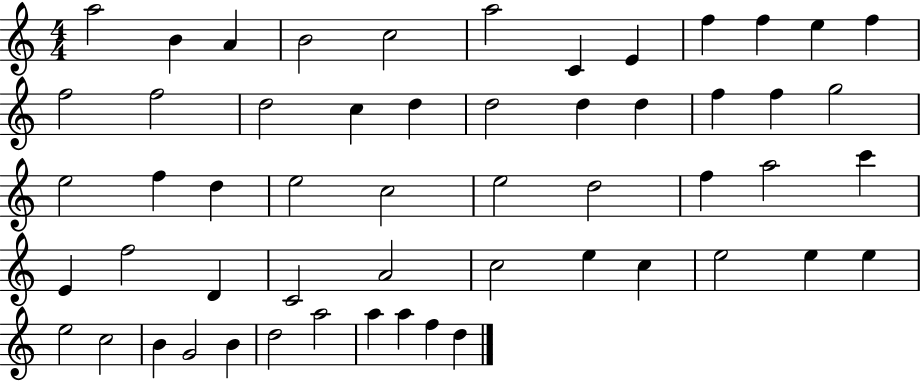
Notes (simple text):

A5/h B4/q A4/q B4/h C5/h A5/h C4/q E4/q F5/q F5/q E5/q F5/q F5/h F5/h D5/h C5/q D5/q D5/h D5/q D5/q F5/q F5/q G5/h E5/h F5/q D5/q E5/h C5/h E5/h D5/h F5/q A5/h C6/q E4/q F5/h D4/q C4/h A4/h C5/h E5/q C5/q E5/h E5/q E5/q E5/h C5/h B4/q G4/h B4/q D5/h A5/h A5/q A5/q F5/q D5/q